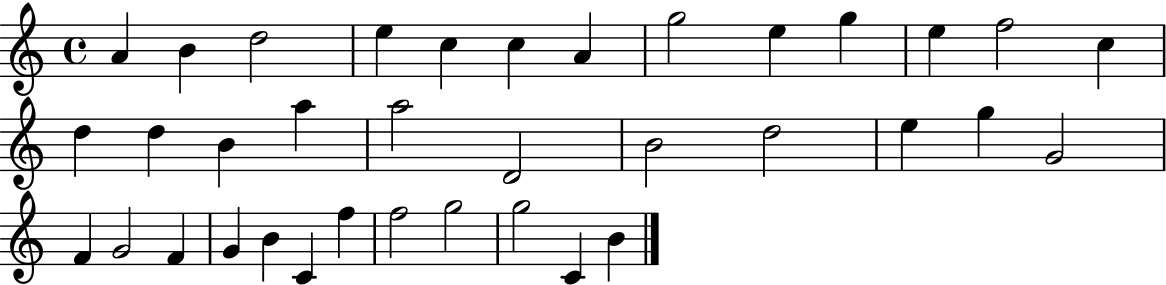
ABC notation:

X:1
T:
M:C
L:1/8
K:C
A2 B2 d4 | e2 c2 c2 A2 | g4 e2 g2 | e2 f4 c2 |
d2 d2 B2 a2 | a4 D4 | B4 d4 | e2 g2 G4 |
F2 G4 F2 | G2 B2 C2 f2 | f4 g4 | g4 C2 B2 |]